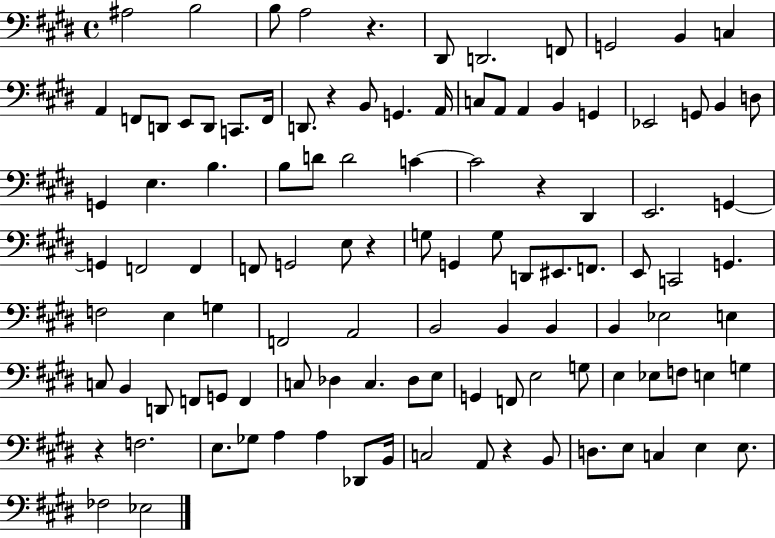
A#3/h B3/h B3/e A3/h R/q. D#2/e D2/h. F2/e G2/h B2/q C3/q A2/q F2/e D2/e E2/e D2/e C2/e. F2/s D2/e. R/q B2/e G2/q. A2/s C3/e A2/e A2/q B2/q G2/q Eb2/h G2/e B2/q D3/e G2/q E3/q. B3/q. B3/e D4/e D4/h C4/q C4/h R/q D#2/q E2/h. G2/q G2/q F2/h F2/q F2/e G2/h E3/e R/q G3/e G2/q G3/e D2/e E#2/e. F2/e. E2/e C2/h G2/q. F3/h E3/q G3/q F2/h A2/h B2/h B2/q B2/q B2/q Eb3/h E3/q C3/e B2/q D2/e F2/e G2/e F2/q C3/e Db3/q C3/q. Db3/e E3/e G2/q F2/e E3/h G3/e E3/q Eb3/e F3/e E3/q G3/q R/q F3/h. E3/e. Gb3/e A3/q A3/q Db2/e B2/s C3/h A2/e R/q B2/e D3/e. E3/e C3/q E3/q E3/e. Fb3/h Eb3/h